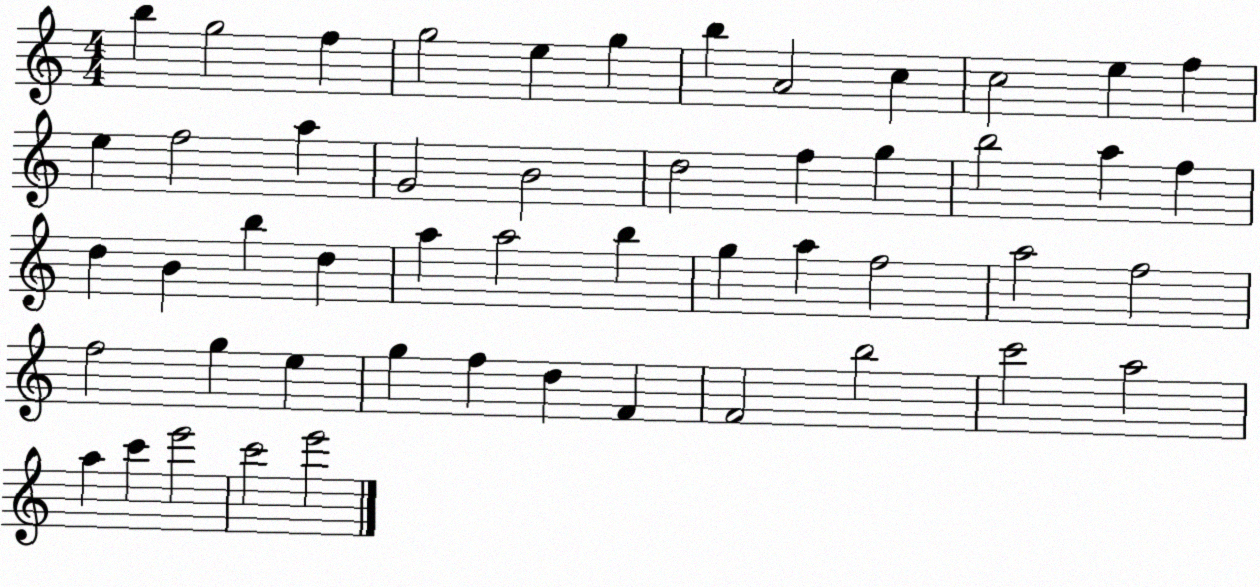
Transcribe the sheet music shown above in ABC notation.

X:1
T:
M:4/4
L:1/8
K:C
b2 g4 f2 | g4 e2 g2 | b2 A4 c2 | c4 e2 f2 |
e2 f4 a2 | G4 B4 | d4 f2 g2 | b4 a2 f2 |
d2 B2 b2 d2 | a2 a4 b2 | g2 a2 f4 | a4 f4 |
f4 g2 e2 | g2 f2 d2 F2 | F4 b4 | c'4 a4 |
a2 c'2 e'4 | c'4 e'4 |]